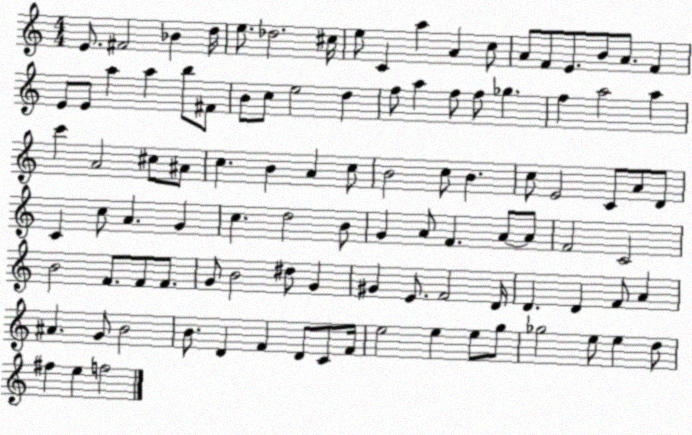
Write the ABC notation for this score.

X:1
T:
M:4/4
L:1/8
K:C
E3/2 ^F4 _B2 d/2 | e3/2 _d6 ^c/2 | e C2 a2 A2 c | A F E3/2 B A3/2 F2 |
E E a2 a2 b ^F | B c e4 d2 | f a2 f f _g3 | f2 a4 a2 |
c'2 A4 ^c ^A | c3 B2 A2 c | B4 c B3 | c E4 C A D |
C2 c A3 G2 | c3 d4 B | G2 A F3 A- A | F4 C4 |
B4 F3/2 F F3/2 | G B4 ^d G2 | ^G2 E3/2 F4 D/2 | D3 D2 F A2 |
^A3 G B4 | B3/2 D2 F2 D C F/2 | e4 e2 e g | _g4 e e2 d |
^f2 e2 =f4 |]